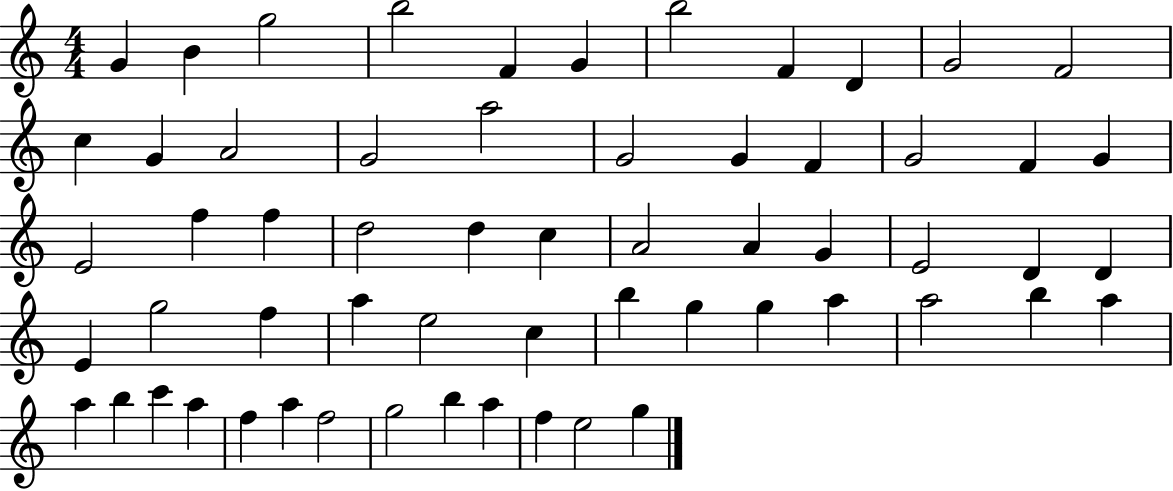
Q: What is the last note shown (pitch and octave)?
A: G5